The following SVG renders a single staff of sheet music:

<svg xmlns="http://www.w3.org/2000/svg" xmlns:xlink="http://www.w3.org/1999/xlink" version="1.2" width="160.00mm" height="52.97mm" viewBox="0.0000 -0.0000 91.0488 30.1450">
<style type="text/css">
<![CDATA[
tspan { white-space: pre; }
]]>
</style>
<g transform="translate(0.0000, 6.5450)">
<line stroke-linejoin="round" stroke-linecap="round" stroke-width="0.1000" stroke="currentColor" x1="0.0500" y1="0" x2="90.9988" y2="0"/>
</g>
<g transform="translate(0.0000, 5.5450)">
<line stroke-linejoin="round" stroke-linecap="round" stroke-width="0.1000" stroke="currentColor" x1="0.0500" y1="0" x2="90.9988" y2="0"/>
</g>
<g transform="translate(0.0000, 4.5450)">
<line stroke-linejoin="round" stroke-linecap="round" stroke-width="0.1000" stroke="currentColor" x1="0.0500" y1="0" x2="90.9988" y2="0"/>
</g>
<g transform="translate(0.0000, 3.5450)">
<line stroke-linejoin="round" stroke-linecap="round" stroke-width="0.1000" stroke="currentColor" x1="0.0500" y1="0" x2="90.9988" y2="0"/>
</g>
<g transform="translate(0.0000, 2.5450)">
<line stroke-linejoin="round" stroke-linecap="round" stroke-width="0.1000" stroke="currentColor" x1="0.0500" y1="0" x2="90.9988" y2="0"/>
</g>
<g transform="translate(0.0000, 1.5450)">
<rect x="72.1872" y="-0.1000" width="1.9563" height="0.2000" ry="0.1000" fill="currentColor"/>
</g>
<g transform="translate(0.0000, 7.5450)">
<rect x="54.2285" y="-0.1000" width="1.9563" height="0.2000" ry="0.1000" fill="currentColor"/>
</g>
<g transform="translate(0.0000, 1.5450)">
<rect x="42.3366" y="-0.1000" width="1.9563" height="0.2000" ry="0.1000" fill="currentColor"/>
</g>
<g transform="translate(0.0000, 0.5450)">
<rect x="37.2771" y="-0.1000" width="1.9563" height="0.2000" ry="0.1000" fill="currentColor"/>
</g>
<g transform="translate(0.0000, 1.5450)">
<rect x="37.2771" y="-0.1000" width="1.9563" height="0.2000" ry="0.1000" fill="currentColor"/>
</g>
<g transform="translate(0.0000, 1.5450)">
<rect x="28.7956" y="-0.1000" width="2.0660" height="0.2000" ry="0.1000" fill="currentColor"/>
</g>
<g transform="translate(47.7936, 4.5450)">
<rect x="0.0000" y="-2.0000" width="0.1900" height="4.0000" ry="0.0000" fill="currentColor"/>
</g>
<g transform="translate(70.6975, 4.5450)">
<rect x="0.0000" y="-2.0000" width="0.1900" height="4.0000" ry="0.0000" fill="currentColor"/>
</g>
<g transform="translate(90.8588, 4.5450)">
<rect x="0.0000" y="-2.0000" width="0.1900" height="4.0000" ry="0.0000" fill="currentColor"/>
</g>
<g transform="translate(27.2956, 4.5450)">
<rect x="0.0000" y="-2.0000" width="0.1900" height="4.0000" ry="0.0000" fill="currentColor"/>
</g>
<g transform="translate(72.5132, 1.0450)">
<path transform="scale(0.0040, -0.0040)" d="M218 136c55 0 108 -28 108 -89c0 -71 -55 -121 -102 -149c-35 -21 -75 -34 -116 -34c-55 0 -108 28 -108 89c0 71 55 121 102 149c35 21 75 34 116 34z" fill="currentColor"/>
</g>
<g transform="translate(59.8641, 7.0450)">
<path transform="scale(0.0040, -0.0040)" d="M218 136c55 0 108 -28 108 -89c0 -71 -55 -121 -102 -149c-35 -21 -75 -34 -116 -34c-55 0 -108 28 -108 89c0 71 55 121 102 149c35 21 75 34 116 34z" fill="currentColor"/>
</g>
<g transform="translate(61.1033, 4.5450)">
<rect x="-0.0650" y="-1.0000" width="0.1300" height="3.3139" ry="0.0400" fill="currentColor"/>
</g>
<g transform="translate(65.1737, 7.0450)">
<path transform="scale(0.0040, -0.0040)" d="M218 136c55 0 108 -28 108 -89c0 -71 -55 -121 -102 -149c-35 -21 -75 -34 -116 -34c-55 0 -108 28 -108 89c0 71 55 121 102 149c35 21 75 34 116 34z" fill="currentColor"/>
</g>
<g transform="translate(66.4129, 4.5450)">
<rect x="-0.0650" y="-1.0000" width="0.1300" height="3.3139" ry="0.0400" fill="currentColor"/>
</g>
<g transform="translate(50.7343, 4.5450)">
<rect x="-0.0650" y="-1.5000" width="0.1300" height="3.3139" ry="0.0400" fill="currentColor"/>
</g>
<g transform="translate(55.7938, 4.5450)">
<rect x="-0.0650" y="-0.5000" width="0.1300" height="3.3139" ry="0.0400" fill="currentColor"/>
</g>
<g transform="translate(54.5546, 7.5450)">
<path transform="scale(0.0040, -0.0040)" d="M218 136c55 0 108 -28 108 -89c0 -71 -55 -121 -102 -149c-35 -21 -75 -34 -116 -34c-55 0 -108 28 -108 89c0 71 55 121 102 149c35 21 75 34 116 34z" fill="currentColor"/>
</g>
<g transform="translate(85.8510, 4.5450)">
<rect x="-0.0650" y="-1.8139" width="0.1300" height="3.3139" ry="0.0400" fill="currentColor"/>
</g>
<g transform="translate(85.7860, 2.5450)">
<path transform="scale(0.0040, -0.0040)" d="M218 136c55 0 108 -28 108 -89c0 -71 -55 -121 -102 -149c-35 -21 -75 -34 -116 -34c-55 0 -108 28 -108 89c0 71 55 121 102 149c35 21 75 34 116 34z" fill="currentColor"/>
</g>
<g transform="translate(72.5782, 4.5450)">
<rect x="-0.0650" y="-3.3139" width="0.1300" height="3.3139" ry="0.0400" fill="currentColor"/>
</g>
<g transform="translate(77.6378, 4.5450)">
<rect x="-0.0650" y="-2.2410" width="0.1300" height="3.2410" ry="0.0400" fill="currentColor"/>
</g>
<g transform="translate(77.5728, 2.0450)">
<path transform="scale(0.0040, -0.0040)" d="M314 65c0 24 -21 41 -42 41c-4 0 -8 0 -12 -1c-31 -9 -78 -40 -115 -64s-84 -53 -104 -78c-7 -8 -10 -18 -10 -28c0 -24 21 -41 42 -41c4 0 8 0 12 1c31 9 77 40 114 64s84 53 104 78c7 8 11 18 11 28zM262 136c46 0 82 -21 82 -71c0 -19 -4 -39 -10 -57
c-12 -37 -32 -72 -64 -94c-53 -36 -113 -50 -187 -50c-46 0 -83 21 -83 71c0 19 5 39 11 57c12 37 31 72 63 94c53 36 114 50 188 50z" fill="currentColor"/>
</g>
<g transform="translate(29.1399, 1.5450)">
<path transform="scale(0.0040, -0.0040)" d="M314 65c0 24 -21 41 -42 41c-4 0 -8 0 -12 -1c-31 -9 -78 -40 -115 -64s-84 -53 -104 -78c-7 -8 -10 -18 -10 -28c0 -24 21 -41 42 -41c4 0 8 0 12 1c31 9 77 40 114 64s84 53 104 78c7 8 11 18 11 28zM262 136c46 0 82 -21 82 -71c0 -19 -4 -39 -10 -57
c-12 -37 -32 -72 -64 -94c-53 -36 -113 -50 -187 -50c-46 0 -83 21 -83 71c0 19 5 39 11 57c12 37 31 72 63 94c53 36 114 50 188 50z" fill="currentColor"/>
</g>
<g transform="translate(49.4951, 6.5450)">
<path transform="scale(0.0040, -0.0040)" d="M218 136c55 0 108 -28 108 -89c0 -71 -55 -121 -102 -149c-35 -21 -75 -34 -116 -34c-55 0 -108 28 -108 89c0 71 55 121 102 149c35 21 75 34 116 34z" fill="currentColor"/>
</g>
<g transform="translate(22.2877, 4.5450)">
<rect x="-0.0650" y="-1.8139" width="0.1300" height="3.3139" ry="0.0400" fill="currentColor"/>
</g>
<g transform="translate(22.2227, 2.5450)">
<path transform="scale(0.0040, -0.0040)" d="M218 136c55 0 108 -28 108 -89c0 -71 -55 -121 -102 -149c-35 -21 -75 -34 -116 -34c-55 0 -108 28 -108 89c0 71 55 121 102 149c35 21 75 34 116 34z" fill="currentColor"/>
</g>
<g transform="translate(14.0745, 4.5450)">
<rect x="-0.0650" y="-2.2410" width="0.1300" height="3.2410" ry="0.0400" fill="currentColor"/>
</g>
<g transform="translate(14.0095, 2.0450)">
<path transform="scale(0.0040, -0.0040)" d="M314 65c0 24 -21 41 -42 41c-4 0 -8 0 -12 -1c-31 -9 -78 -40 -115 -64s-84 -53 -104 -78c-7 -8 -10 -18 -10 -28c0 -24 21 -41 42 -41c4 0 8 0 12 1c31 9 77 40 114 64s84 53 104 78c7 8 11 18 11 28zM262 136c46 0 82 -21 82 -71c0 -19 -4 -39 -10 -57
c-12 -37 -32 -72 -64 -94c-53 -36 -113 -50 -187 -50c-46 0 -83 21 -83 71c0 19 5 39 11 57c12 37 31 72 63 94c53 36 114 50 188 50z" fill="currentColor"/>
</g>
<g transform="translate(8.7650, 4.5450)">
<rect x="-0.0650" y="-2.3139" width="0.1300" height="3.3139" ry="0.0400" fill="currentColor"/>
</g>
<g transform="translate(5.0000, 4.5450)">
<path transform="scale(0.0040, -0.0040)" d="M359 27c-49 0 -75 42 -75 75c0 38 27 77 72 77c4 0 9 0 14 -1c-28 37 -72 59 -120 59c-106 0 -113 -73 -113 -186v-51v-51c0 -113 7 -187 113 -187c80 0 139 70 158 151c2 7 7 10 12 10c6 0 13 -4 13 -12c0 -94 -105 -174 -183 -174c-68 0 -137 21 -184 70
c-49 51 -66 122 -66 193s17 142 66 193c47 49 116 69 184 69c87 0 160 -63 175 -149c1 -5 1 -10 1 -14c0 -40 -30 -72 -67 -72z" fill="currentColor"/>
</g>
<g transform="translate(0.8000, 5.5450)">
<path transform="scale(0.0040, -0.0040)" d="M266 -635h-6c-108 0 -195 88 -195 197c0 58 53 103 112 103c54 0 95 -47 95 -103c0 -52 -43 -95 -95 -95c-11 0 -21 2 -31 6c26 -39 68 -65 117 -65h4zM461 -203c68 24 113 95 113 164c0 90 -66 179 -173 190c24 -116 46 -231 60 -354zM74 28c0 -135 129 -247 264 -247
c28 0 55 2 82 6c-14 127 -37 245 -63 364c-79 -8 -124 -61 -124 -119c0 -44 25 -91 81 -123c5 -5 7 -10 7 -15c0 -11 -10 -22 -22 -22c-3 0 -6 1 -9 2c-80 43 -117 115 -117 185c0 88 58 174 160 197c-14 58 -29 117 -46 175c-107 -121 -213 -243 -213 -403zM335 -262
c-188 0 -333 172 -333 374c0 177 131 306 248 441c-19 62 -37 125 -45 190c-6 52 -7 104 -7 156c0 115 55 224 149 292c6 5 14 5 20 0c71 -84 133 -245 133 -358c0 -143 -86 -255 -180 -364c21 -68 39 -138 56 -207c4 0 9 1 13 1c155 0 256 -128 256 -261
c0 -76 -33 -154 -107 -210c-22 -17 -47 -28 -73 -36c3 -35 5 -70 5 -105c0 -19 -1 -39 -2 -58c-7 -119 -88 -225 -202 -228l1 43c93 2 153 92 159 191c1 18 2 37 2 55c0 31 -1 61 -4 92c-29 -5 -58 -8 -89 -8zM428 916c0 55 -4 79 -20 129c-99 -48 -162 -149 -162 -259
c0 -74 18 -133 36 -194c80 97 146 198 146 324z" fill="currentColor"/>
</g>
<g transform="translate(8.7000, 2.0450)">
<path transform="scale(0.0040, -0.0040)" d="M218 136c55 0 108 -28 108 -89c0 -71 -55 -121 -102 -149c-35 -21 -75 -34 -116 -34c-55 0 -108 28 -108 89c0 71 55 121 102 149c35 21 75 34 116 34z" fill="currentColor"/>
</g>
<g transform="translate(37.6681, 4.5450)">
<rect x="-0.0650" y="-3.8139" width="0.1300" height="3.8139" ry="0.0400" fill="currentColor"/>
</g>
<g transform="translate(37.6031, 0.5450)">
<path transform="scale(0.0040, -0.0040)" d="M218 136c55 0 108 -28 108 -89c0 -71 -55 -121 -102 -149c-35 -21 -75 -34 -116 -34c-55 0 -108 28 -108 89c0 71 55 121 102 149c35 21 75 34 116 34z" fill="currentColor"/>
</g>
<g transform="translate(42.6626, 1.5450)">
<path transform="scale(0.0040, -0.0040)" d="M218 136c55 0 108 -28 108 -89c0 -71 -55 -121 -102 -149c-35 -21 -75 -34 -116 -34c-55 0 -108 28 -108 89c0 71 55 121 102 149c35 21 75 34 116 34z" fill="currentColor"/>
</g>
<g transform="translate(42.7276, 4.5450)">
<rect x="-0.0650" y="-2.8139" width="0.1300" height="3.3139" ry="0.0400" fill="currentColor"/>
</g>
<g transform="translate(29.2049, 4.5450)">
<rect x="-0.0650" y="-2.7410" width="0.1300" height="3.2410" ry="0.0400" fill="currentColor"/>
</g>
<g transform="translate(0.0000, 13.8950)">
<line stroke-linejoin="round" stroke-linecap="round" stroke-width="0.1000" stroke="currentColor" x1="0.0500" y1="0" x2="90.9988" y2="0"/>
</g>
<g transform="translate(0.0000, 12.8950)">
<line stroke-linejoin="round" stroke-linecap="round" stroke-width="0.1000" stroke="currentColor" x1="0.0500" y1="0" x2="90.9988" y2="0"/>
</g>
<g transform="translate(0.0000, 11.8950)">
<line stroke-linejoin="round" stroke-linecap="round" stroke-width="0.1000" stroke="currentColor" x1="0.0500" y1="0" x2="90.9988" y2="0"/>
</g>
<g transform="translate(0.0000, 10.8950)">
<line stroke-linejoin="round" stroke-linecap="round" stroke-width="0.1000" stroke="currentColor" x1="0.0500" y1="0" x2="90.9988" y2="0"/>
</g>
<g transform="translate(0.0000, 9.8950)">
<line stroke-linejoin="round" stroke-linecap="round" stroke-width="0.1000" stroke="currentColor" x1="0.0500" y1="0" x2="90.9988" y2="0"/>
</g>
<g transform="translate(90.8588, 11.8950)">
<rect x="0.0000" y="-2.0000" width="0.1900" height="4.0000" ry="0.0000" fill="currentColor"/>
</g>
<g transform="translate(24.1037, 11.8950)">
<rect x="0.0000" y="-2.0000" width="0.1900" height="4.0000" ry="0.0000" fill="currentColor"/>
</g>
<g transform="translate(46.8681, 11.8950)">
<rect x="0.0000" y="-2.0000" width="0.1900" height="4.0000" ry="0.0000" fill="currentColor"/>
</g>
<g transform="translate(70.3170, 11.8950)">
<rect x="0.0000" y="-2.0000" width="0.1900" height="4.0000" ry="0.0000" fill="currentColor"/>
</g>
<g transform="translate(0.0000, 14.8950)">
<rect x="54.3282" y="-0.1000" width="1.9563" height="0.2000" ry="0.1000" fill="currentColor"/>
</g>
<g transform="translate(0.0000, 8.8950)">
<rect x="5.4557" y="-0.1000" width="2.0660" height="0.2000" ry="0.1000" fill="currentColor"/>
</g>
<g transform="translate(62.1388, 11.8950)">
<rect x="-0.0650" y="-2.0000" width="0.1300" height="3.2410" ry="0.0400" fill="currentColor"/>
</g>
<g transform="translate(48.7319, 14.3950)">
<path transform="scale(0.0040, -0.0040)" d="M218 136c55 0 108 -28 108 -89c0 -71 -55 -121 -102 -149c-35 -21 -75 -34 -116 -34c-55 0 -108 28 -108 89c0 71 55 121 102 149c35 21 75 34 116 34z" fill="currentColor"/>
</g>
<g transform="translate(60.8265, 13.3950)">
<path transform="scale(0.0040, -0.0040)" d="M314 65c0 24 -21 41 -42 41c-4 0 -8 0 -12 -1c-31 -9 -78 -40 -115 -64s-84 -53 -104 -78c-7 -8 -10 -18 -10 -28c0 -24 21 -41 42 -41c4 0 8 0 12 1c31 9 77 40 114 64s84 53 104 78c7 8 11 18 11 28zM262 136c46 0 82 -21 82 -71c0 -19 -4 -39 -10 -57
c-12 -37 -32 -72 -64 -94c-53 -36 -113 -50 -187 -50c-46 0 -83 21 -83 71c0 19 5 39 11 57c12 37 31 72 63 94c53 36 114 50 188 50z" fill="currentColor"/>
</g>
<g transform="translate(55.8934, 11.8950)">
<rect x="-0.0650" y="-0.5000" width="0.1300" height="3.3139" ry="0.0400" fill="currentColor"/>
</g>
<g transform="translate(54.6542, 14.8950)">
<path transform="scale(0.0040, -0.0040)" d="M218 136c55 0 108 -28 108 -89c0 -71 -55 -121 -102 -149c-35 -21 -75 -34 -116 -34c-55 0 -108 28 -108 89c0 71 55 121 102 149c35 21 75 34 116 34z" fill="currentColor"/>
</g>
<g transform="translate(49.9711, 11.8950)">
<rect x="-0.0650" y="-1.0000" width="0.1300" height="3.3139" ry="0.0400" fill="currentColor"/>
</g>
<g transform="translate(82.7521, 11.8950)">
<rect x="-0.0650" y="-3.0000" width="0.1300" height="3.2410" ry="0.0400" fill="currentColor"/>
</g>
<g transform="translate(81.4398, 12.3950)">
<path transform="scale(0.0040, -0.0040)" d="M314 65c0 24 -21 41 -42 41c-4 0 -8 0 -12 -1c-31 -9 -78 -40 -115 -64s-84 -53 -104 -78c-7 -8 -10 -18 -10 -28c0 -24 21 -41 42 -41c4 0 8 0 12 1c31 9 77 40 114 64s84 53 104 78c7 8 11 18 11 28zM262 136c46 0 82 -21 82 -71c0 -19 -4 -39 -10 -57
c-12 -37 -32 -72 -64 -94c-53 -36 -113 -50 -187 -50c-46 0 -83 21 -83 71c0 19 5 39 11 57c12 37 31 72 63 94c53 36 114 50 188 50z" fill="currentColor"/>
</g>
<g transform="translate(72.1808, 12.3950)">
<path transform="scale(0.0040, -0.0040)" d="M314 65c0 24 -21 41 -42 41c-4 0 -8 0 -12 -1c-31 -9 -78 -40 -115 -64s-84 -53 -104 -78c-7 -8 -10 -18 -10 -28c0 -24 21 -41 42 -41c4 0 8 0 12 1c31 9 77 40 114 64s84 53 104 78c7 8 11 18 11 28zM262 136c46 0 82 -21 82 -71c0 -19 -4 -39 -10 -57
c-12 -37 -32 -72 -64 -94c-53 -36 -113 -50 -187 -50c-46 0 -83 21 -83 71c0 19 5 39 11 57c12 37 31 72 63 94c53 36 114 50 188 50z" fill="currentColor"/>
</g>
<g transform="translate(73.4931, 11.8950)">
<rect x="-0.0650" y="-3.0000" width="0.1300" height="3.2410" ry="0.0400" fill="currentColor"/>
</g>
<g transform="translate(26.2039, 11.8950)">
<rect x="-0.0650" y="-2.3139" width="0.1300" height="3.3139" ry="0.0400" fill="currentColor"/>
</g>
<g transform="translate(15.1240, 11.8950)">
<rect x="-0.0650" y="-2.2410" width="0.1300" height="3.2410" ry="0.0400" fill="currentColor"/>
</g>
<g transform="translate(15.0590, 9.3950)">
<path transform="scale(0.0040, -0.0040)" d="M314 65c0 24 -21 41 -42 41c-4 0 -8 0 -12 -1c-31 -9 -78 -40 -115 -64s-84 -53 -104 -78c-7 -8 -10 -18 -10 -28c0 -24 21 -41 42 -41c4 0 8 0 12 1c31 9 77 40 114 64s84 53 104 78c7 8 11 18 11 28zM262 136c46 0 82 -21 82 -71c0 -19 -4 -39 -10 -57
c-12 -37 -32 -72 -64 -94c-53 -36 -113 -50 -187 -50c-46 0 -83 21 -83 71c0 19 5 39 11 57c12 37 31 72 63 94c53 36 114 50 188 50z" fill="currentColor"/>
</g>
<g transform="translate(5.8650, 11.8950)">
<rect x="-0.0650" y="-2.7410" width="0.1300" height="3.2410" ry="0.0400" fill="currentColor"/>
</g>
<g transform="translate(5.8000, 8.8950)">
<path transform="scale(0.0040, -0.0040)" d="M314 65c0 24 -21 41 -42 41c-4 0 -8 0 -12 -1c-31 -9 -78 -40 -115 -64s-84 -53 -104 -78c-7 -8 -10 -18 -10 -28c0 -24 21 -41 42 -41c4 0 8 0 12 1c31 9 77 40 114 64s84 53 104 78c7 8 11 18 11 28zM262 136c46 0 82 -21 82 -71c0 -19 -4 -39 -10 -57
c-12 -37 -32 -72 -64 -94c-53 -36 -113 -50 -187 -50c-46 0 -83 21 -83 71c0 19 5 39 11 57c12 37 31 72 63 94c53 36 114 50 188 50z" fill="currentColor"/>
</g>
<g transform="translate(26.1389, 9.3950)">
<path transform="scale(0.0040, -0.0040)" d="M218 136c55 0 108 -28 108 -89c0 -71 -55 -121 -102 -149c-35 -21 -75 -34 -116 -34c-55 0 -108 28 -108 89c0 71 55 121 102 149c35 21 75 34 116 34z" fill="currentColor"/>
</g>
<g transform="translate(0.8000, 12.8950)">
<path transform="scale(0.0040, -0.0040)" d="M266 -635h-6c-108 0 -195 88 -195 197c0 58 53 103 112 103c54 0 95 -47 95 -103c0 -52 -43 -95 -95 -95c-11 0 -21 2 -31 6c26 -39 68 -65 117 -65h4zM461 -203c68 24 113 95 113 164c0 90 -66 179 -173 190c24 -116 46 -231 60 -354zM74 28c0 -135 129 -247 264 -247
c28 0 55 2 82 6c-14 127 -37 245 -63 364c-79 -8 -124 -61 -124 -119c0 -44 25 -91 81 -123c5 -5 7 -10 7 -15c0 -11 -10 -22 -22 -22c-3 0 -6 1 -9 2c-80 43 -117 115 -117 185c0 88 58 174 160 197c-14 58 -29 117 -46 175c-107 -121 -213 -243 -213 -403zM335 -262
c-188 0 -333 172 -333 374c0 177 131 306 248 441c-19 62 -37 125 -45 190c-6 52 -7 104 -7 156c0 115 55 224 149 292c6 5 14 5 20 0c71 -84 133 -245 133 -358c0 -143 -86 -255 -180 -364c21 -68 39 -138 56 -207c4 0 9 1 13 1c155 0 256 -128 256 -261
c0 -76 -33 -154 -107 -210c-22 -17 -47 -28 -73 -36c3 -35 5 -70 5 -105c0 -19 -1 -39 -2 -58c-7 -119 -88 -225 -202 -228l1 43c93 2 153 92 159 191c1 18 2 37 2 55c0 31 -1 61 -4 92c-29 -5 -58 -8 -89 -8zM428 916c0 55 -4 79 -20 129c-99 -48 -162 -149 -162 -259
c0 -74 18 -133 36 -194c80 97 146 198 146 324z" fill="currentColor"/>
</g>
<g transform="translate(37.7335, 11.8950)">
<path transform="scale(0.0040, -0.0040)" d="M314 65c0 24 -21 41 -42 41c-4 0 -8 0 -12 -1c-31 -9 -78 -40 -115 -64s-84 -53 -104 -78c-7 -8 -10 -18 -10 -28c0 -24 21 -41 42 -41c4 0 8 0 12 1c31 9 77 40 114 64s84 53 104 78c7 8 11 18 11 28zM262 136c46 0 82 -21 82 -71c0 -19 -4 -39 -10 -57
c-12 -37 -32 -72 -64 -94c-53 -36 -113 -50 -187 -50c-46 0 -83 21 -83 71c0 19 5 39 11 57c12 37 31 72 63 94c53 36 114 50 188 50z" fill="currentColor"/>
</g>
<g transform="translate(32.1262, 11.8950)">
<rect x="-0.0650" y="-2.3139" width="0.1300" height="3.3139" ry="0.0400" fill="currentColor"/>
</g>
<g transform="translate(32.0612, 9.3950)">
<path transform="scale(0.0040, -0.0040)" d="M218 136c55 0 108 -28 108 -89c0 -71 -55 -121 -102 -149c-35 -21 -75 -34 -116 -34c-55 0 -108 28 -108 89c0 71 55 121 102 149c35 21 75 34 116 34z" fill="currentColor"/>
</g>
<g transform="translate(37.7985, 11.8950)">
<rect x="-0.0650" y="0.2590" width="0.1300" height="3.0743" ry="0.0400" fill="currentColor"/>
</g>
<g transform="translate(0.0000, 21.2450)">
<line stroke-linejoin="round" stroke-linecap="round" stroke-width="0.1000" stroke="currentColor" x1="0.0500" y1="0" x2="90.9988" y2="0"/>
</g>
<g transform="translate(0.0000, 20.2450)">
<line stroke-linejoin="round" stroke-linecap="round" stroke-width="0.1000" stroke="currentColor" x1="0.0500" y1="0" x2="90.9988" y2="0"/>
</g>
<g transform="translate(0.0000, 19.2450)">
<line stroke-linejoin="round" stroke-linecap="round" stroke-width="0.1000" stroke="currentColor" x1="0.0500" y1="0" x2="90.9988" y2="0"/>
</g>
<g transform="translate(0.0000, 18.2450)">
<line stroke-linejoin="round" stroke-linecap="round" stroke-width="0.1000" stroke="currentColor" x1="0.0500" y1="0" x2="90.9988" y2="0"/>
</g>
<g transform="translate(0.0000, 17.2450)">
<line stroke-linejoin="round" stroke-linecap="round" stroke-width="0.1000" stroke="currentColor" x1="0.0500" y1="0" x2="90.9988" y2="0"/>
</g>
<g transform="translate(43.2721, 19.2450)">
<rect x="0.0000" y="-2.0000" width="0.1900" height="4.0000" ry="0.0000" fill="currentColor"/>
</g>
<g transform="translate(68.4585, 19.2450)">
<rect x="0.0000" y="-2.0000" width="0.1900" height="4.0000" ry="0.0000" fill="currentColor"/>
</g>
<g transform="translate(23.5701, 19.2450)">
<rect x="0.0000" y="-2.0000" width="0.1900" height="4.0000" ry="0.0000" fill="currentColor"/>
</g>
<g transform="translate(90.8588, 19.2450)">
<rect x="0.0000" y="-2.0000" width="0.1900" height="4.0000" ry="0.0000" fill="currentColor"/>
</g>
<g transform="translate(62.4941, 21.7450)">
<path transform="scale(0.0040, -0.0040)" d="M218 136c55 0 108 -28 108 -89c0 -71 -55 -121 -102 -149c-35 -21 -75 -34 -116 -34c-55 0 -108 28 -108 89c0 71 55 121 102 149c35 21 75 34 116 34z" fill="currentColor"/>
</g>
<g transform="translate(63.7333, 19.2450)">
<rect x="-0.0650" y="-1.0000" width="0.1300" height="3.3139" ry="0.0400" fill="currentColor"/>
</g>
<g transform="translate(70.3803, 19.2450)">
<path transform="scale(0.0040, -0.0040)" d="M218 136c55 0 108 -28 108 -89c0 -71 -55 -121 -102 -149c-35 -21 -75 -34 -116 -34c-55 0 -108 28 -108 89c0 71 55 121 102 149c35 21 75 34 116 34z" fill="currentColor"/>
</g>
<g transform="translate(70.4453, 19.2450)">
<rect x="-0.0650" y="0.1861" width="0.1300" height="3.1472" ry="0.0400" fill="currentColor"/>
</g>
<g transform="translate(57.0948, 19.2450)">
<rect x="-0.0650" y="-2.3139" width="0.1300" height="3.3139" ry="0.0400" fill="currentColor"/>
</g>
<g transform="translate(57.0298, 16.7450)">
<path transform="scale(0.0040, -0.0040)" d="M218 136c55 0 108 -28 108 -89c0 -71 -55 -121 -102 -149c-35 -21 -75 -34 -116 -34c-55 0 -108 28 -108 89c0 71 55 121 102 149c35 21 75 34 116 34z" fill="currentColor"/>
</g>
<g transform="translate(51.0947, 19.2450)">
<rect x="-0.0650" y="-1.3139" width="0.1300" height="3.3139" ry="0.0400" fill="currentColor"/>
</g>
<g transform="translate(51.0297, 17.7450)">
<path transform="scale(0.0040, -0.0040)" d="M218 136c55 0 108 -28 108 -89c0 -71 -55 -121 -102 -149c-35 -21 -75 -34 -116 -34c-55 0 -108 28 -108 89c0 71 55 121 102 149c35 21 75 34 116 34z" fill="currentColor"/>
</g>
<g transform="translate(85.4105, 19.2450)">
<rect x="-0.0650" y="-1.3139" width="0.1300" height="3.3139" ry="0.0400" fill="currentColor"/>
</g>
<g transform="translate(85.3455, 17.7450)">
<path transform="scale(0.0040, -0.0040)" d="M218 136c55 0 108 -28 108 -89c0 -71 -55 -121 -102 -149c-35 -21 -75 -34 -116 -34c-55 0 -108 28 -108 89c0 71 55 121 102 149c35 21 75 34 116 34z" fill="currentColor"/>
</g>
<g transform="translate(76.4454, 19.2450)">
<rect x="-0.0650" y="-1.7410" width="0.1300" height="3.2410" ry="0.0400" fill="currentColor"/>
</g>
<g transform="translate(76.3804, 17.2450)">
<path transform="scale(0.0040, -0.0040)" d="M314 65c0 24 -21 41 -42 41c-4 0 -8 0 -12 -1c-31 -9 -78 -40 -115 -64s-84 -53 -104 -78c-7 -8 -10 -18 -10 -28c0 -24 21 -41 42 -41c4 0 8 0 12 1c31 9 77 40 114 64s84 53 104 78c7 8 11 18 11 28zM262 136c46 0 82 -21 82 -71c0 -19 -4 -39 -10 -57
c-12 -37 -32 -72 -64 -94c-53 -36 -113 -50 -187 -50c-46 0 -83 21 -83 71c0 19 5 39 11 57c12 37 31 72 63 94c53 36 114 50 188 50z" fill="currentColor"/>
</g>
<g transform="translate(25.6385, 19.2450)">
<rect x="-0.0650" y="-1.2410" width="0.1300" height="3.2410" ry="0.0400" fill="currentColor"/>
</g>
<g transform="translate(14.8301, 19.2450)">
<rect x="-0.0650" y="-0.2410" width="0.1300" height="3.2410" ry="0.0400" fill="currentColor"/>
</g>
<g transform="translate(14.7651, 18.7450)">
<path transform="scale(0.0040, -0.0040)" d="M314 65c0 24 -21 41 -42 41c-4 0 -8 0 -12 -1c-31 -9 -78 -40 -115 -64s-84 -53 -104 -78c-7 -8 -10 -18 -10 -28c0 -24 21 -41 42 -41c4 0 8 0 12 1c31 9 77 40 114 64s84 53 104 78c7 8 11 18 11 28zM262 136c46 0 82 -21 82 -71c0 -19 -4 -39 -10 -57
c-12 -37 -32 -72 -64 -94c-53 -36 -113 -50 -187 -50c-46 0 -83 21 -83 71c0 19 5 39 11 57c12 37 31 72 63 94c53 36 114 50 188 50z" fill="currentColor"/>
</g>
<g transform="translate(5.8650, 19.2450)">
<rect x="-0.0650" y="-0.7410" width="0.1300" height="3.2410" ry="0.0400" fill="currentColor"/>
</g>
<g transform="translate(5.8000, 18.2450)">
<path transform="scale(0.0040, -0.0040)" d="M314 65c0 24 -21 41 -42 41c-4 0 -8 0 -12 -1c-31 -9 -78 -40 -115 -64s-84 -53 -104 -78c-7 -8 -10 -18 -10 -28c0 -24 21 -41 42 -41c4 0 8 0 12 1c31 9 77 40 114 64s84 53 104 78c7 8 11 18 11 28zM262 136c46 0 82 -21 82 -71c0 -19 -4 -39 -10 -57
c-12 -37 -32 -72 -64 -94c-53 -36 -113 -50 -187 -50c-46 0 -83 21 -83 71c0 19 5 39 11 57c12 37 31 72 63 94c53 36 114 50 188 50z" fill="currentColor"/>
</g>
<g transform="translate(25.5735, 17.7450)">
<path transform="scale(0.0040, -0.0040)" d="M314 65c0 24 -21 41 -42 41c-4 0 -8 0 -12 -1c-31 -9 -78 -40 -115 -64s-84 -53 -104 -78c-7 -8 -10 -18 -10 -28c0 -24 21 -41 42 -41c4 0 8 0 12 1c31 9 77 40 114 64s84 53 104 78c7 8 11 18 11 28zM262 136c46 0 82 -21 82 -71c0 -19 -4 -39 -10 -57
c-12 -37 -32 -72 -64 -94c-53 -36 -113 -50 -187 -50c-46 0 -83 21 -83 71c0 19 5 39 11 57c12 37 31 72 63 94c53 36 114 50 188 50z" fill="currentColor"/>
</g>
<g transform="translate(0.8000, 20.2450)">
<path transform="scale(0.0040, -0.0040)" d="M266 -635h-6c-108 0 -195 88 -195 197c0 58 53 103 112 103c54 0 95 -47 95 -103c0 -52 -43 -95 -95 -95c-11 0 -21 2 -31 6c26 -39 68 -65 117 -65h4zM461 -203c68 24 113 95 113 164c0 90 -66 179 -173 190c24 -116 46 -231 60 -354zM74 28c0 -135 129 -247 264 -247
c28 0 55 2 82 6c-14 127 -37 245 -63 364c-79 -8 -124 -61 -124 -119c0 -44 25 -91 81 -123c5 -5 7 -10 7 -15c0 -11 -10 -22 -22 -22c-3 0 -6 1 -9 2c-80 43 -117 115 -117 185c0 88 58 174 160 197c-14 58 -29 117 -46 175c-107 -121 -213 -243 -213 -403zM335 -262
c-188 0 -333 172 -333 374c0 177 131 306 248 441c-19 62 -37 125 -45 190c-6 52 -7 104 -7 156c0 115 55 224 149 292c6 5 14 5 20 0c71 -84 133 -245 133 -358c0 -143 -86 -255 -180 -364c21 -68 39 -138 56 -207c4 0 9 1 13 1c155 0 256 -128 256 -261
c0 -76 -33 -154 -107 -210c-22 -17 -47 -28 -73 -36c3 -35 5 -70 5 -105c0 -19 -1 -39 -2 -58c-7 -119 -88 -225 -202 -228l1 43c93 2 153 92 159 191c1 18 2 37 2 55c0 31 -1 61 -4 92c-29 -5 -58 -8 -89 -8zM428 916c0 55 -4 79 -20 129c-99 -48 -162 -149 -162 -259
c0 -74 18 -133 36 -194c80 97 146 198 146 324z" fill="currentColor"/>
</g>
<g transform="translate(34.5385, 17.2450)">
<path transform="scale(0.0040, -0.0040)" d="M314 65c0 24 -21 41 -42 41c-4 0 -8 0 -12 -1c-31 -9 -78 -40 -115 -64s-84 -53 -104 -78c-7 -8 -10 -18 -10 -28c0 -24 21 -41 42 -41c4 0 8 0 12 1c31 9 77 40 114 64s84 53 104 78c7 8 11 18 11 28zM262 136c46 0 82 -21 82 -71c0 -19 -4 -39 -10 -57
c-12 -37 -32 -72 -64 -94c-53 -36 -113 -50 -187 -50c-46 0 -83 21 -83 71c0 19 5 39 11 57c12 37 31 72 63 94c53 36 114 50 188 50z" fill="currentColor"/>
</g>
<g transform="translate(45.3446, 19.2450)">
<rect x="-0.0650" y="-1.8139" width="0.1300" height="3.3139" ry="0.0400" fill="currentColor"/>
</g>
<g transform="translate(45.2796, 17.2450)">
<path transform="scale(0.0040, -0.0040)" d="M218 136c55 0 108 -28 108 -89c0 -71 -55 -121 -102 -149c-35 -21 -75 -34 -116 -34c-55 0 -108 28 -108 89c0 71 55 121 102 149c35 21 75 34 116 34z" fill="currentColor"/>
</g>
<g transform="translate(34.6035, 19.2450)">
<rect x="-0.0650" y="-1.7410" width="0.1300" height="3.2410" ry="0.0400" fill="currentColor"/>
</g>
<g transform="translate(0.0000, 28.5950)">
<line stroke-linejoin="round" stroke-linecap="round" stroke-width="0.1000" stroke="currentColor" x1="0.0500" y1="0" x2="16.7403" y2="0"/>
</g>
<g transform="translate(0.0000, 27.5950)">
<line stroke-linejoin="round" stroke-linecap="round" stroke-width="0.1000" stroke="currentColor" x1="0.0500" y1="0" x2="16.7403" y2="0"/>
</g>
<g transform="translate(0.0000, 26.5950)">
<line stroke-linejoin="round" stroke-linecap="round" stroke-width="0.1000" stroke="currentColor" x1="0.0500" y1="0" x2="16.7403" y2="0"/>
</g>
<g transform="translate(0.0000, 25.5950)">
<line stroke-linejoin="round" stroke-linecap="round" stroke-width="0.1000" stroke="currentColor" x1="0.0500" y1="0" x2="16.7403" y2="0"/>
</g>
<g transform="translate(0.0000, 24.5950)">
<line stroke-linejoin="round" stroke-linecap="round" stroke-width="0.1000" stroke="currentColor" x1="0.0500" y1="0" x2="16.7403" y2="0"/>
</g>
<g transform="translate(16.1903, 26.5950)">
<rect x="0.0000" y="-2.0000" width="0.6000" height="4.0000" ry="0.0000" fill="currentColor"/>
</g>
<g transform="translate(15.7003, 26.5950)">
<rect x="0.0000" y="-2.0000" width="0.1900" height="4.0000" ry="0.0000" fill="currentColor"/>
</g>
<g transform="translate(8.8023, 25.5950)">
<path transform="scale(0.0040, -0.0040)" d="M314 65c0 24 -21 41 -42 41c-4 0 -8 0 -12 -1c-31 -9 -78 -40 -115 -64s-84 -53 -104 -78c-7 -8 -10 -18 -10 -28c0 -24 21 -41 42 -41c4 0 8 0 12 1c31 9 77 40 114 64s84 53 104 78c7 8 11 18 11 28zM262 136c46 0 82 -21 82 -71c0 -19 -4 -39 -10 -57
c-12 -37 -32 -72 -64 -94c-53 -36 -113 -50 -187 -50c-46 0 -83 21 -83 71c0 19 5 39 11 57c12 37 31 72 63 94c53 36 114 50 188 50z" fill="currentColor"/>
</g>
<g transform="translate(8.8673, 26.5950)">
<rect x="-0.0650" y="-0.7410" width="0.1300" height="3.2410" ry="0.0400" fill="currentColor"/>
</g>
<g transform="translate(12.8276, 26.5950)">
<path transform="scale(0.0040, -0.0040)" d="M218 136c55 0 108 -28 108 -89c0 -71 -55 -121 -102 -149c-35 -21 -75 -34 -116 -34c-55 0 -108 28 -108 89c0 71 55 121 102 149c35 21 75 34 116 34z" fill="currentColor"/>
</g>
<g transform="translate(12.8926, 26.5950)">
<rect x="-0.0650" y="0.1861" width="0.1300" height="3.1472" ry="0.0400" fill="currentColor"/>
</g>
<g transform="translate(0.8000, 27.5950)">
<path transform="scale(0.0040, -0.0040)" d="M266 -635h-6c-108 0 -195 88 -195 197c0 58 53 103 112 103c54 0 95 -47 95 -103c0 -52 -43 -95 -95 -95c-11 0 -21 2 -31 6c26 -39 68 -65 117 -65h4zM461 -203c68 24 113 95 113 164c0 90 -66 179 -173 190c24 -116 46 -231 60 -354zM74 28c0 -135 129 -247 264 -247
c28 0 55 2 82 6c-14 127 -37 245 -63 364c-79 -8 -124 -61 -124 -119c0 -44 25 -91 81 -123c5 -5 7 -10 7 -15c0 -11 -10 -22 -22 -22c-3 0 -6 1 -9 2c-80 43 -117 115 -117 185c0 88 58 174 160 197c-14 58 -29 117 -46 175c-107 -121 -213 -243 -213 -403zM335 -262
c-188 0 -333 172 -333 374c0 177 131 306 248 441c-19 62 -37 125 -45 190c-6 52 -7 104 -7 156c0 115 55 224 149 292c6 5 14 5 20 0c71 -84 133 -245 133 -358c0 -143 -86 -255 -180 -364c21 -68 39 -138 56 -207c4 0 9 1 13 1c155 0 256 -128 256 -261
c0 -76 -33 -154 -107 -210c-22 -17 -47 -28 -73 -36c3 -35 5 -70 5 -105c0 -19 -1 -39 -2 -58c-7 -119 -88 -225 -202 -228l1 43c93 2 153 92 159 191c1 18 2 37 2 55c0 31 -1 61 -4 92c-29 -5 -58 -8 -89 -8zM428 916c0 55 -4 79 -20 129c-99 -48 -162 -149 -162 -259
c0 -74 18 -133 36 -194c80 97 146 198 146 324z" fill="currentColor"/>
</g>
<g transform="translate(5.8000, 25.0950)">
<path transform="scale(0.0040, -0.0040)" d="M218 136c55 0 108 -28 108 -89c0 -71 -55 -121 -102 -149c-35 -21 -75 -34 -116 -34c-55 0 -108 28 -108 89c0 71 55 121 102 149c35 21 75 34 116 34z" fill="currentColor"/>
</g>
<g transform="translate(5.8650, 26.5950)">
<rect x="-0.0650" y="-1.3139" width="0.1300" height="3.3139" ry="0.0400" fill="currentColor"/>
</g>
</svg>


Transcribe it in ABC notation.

X:1
T:
M:C
L:1/8
K:C
g2 g4 f2 | a4 c'2 a2 | E2 C2 D2 D2 | b2 g4 f2 |
a4 g4 | g2 g2 B4 | D2 C2 F4 | A4 A4 |
d4 c4 | e4 f4 | f2 e2 g2 D2 | B2 f4 e2 |
e2 d4 B2 |]